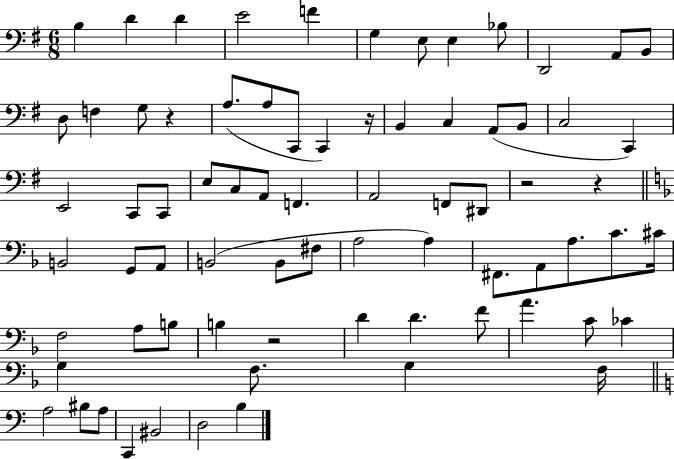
{
  \clef bass
  \numericTimeSignature
  \time 6/8
  \key g \major
  b4 d'4 d'4 | e'2 f'4 | g4 e8 e4 bes8 | d,2 a,8 b,8 | \break d8 f4 g8 r4 | a8.( a8 c,8 c,4) r16 | b,4 c4 a,8( b,8 | c2 c,4) | \break e,2 c,8 c,8 | e8 c8 a,8 f,4. | a,2 f,8 dis,8 | r2 r4 | \break \bar "||" \break \key f \major b,2 g,8 a,8 | b,2( b,8 fis8 | a2 a4) | fis,8. a,8 a8. c'8. cis'16 | \break f2 a8 b8 | b4 r2 | d'4 d'4. f'8 | a'4. c'8 ces'4 | \break g4 f8. g4 f16 | \bar "||" \break \key c \major a2 bis8 a8 | c,4 bis,2 | d2 b4 | \bar "|."
}